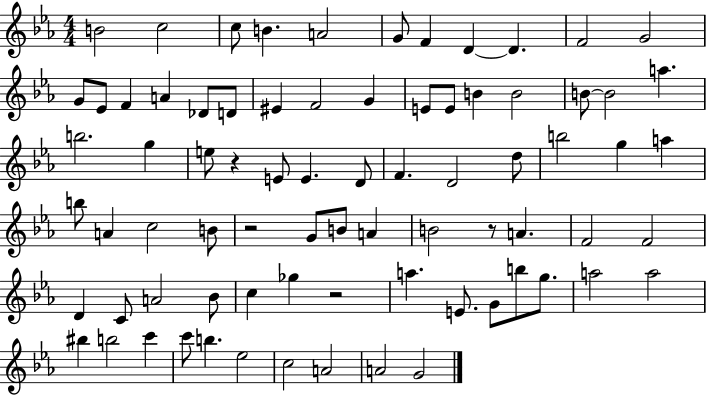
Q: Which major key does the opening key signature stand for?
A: Eb major